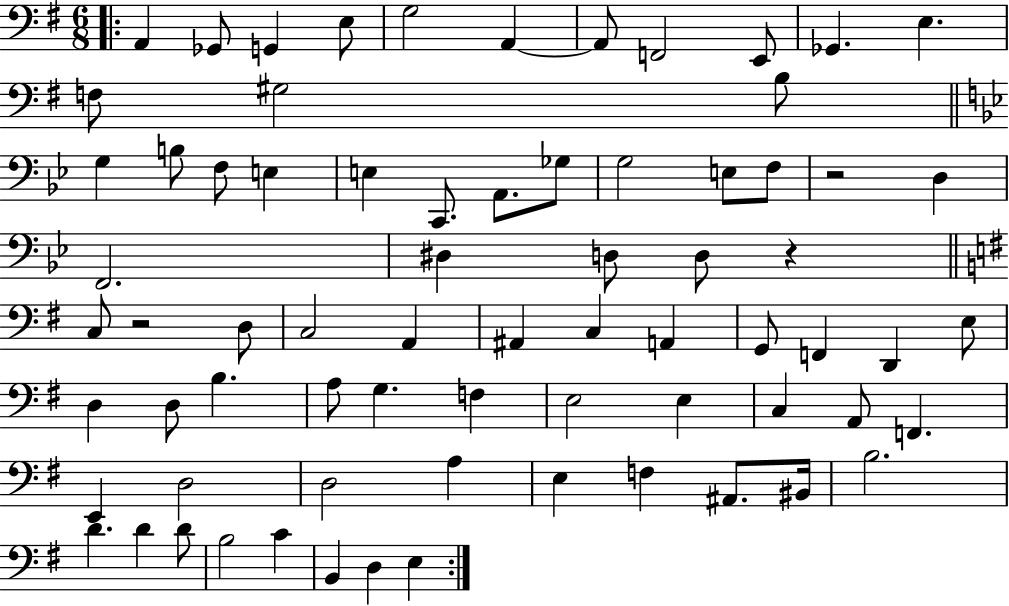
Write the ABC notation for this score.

X:1
T:
M:6/8
L:1/8
K:G clef=bass
|: A,,2 _G,, =G,,2 E, | G,4 A,,2- | A,, =F,,4 E,, | _G,,3 E,3 |
=F, ^G,4 B, ||
K:Bb clef=bass
G,2 =B, F, =E,2 | =E,2 C,,3/2 A,,3/2 _G, | G,4 =E, F, | z4 D,2 |
F,,6 | ^D,2 =D, =D, z2 ||
K:G clef=bass
C, z4 D, | C,4 A,,2 | ^A,,2 C,2 =A,,2 | G,, =F,,2 D,,2 E, |
D,2 D, B,3 | A, G,3 =F,2 | E,4 E,2 | C,2 A,, =F,,3 |
E,,2 D,4 | D,4 A,2 | E,2 =F,2 ^A,,3/2 ^B,,/2 | B,6 |
D3 D2 D | B,4 C2 | B,,2 D,2 E,2 :|